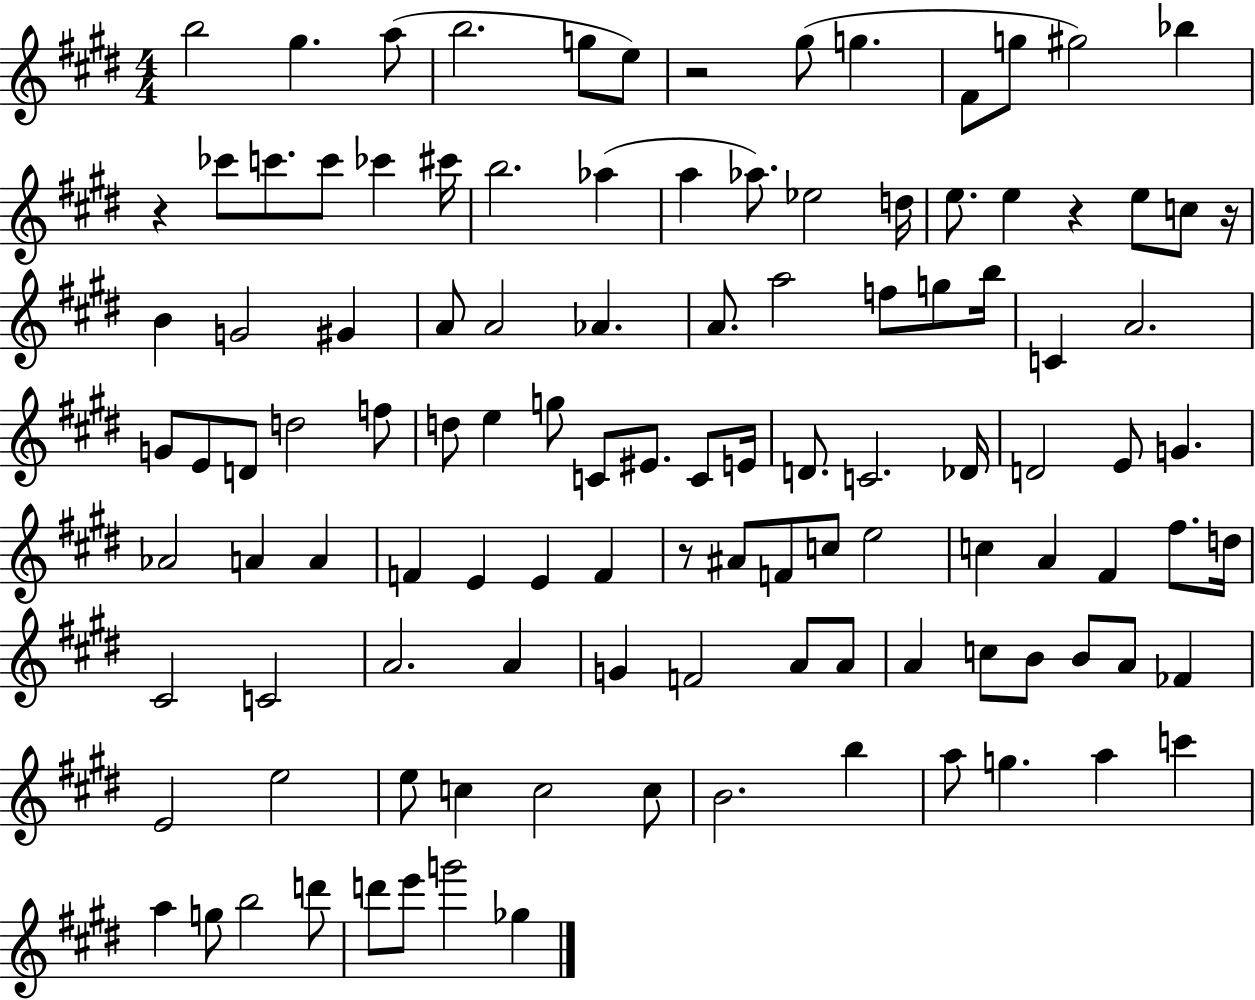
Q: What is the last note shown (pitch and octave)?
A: Gb5